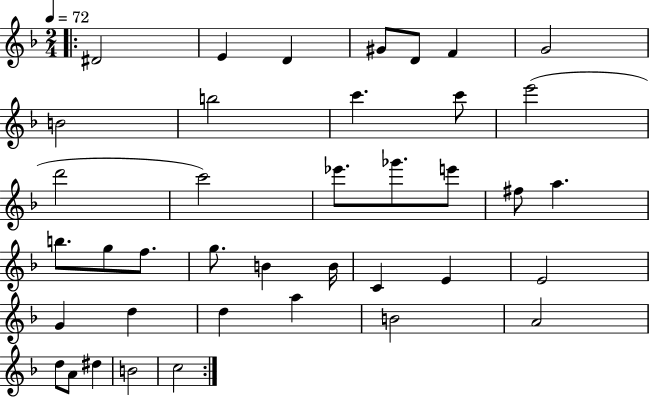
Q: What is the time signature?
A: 2/4